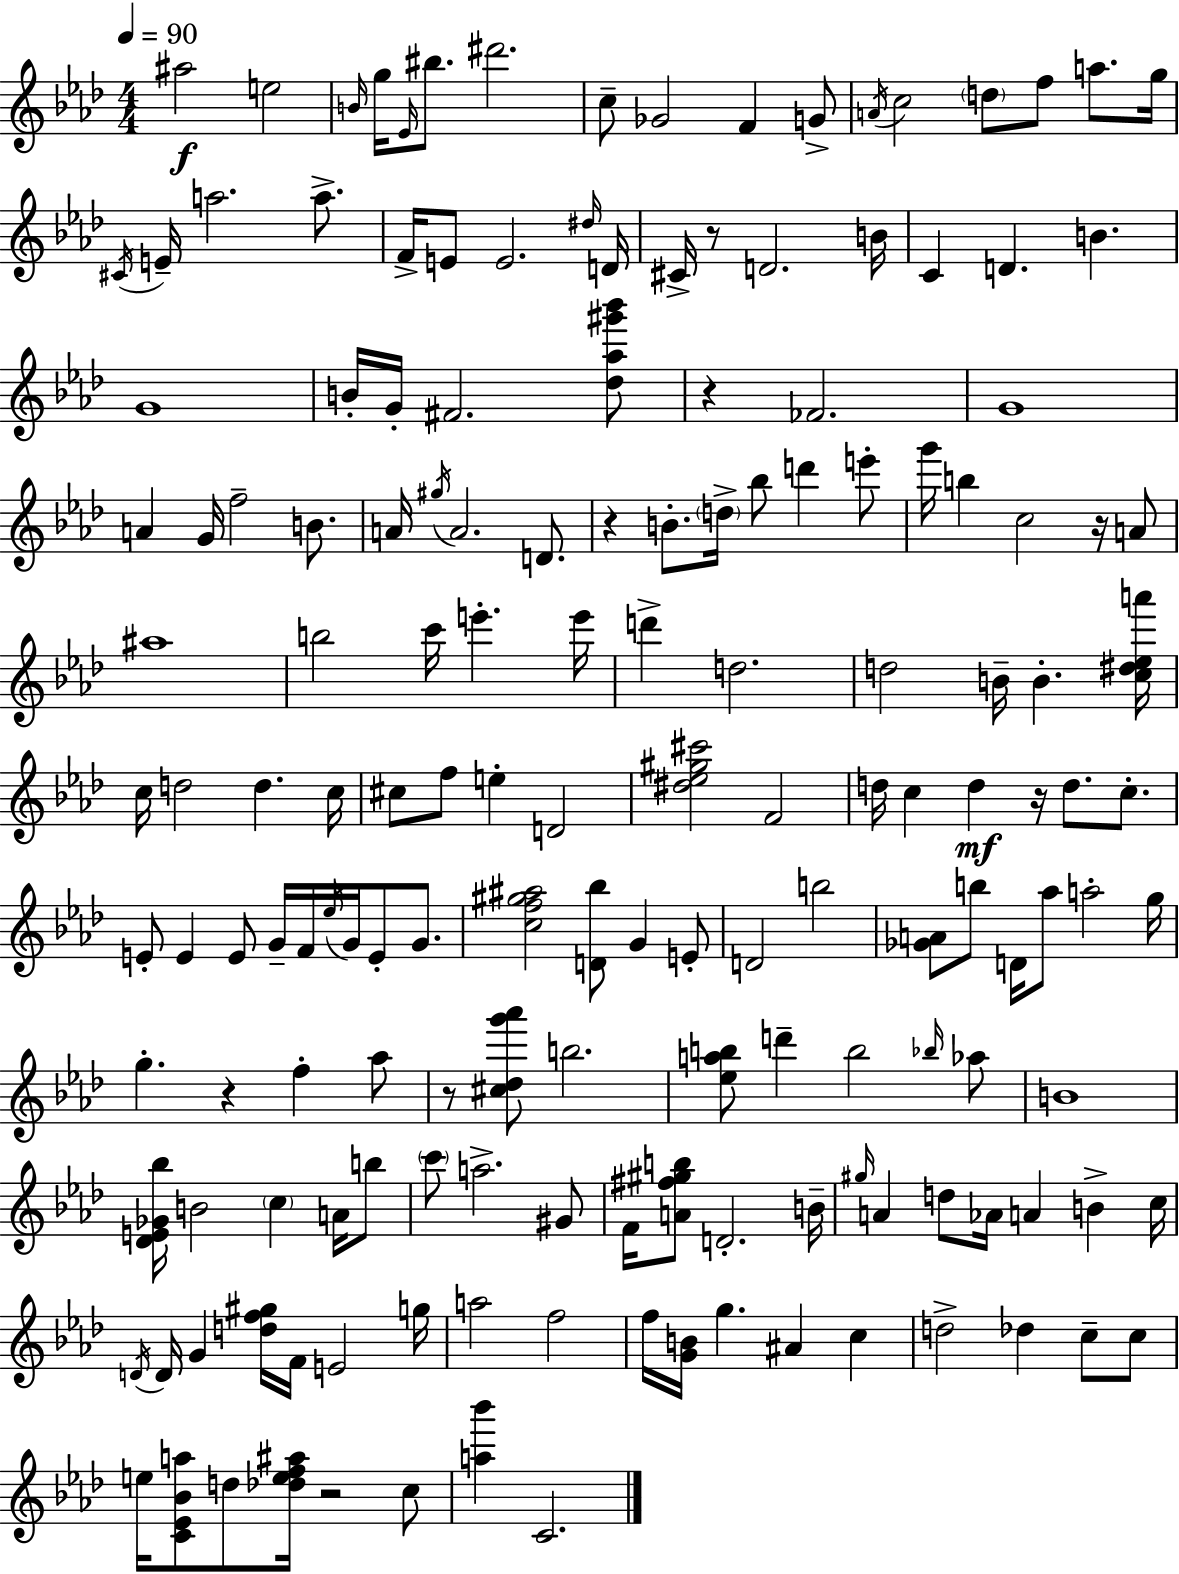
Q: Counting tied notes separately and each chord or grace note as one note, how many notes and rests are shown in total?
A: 166